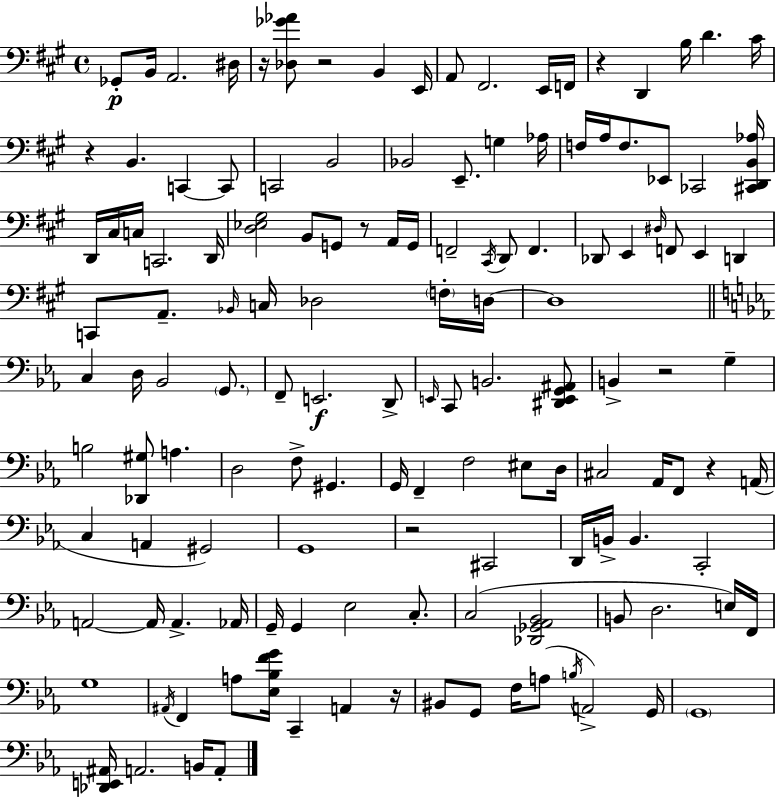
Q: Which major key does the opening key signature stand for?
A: A major